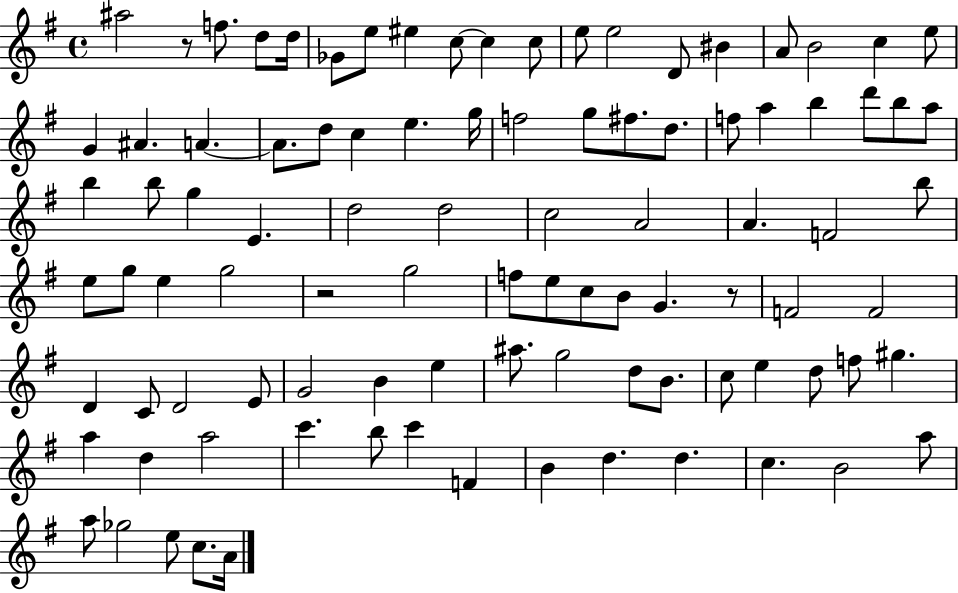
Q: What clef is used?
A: treble